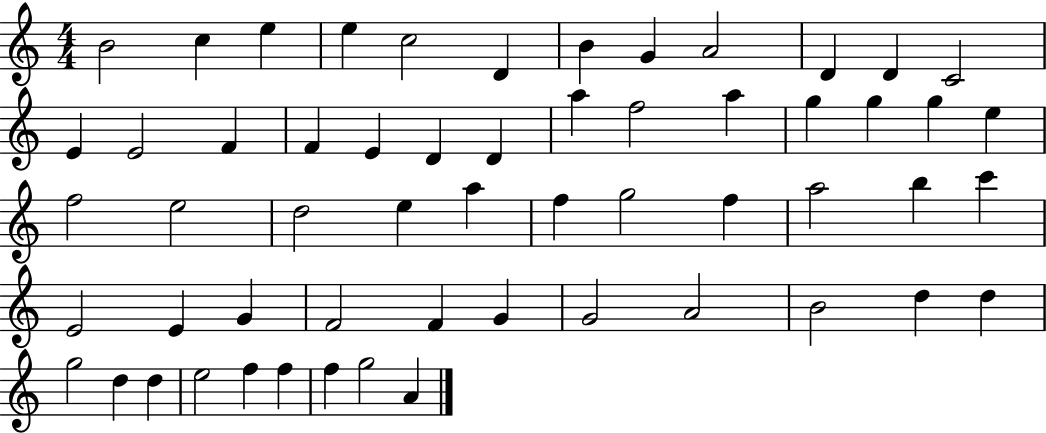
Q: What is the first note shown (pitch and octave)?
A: B4